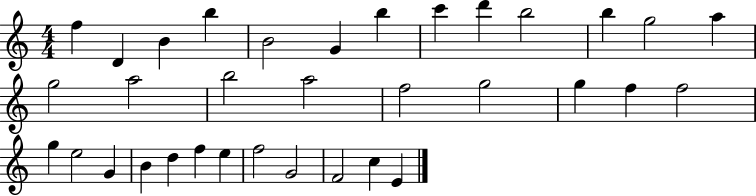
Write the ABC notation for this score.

X:1
T:
M:4/4
L:1/8
K:C
f2 D2 B2 b2 | B4 G2 b2 | c'2 d'2 b4 | b2 g4 a2 |
g4 a4 | b4 a4 | f4 g4 | g2 f2 f4 |
g2 e4 G2 | B2 d2 f2 e2 | f4 G4 | F4 c2 E2 |]